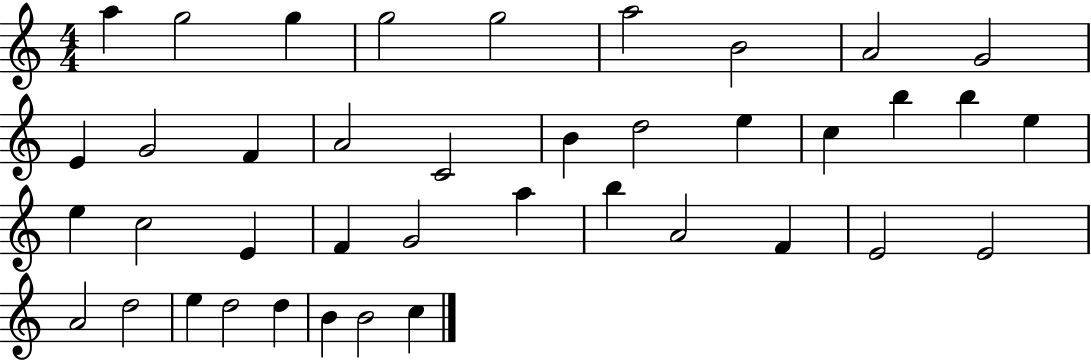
A5/q G5/h G5/q G5/h G5/h A5/h B4/h A4/h G4/h E4/q G4/h F4/q A4/h C4/h B4/q D5/h E5/q C5/q B5/q B5/q E5/q E5/q C5/h E4/q F4/q G4/h A5/q B5/q A4/h F4/q E4/h E4/h A4/h D5/h E5/q D5/h D5/q B4/q B4/h C5/q